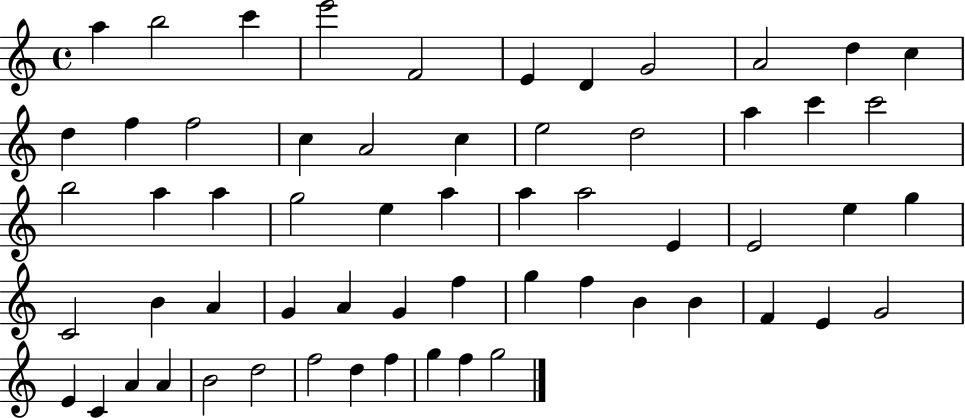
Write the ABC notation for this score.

X:1
T:
M:C
L:1/8
K:C
a2 b4 c'2 | e'4 F4 | E2 D2 G4 | A4 d2 c2 |
d2 f2 f4 | c2 A4 c2 | e4 d4 | a2 c'2 c'4 |
b4 a2 a2 | g4 e2 a2 | a2 a4 E2 | E4 e2 g2 |
C4 B2 A2 | G2 A2 G2 f2 | g2 f2 B2 B2 | F2 E2 G4 |
E2 C2 A2 A2 | B4 d4 | f4 d2 f2 | g2 f2 g4 |]